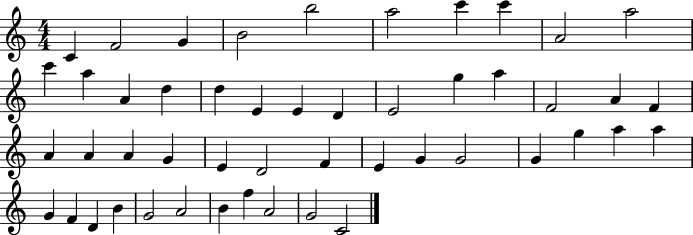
C4/q F4/h G4/q B4/h B5/h A5/h C6/q C6/q A4/h A5/h C6/q A5/q A4/q D5/q D5/q E4/q E4/q D4/q E4/h G5/q A5/q F4/h A4/q F4/q A4/q A4/q A4/q G4/q E4/q D4/h F4/q E4/q G4/q G4/h G4/q G5/q A5/q A5/q G4/q F4/q D4/q B4/q G4/h A4/h B4/q F5/q A4/h G4/h C4/h